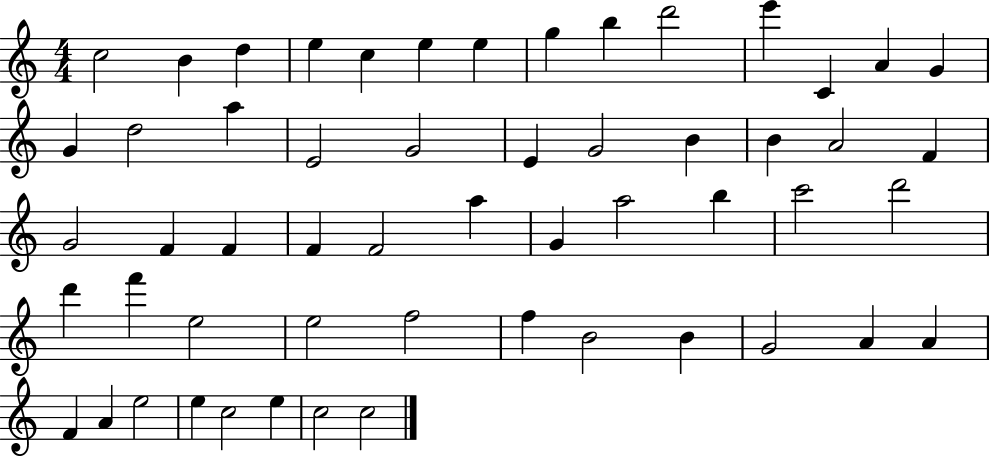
C5/h B4/q D5/q E5/q C5/q E5/q E5/q G5/q B5/q D6/h E6/q C4/q A4/q G4/q G4/q D5/h A5/q E4/h G4/h E4/q G4/h B4/q B4/q A4/h F4/q G4/h F4/q F4/q F4/q F4/h A5/q G4/q A5/h B5/q C6/h D6/h D6/q F6/q E5/h E5/h F5/h F5/q B4/h B4/q G4/h A4/q A4/q F4/q A4/q E5/h E5/q C5/h E5/q C5/h C5/h